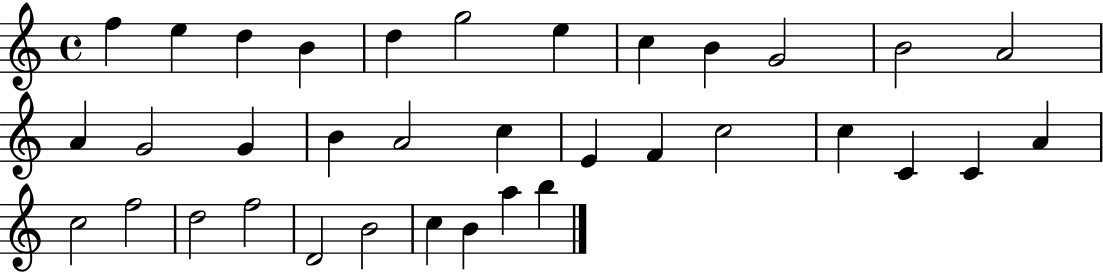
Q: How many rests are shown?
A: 0